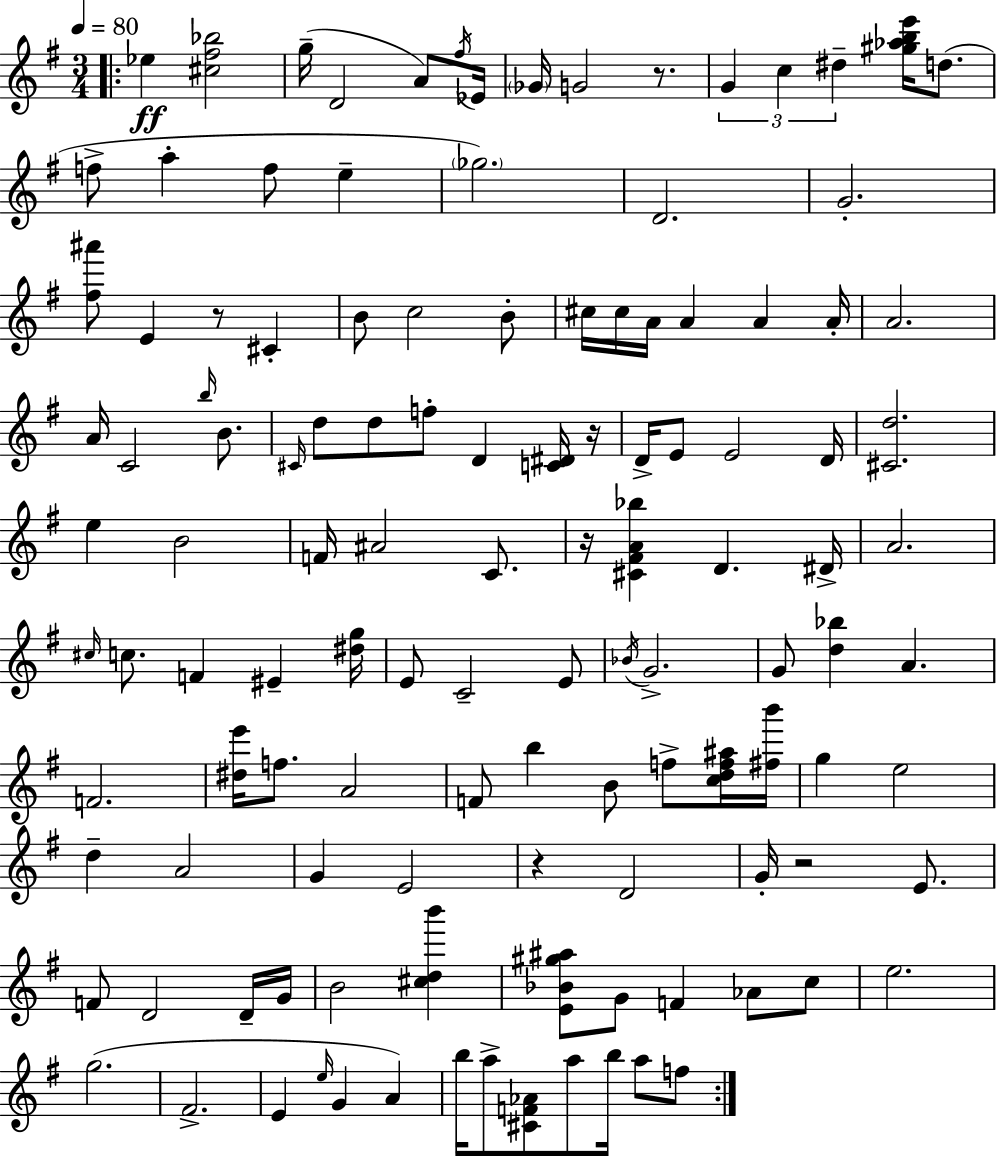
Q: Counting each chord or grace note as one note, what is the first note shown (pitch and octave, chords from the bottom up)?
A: Eb5